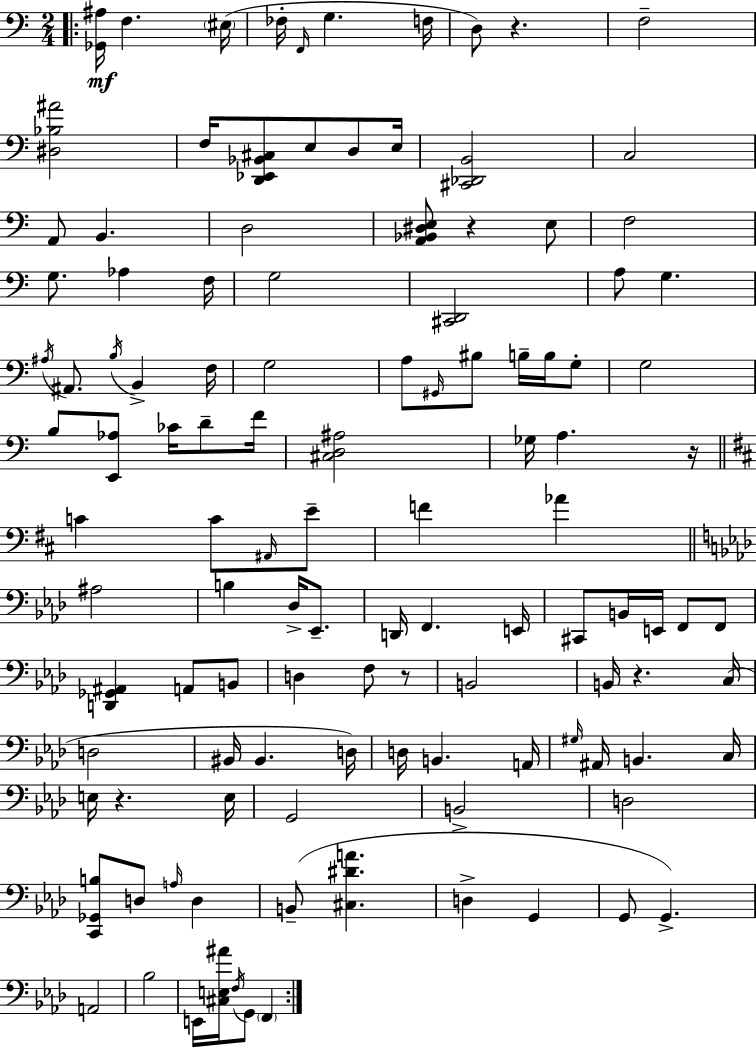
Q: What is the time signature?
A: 2/4